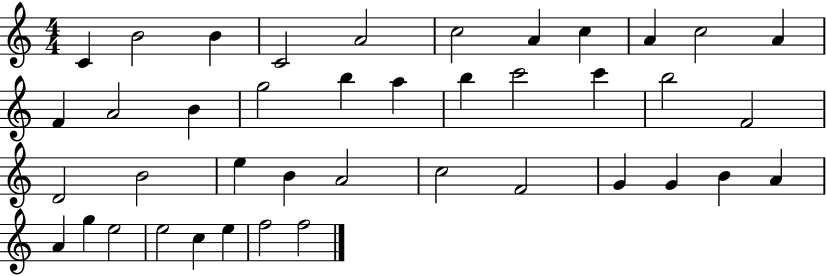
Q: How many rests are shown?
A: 0